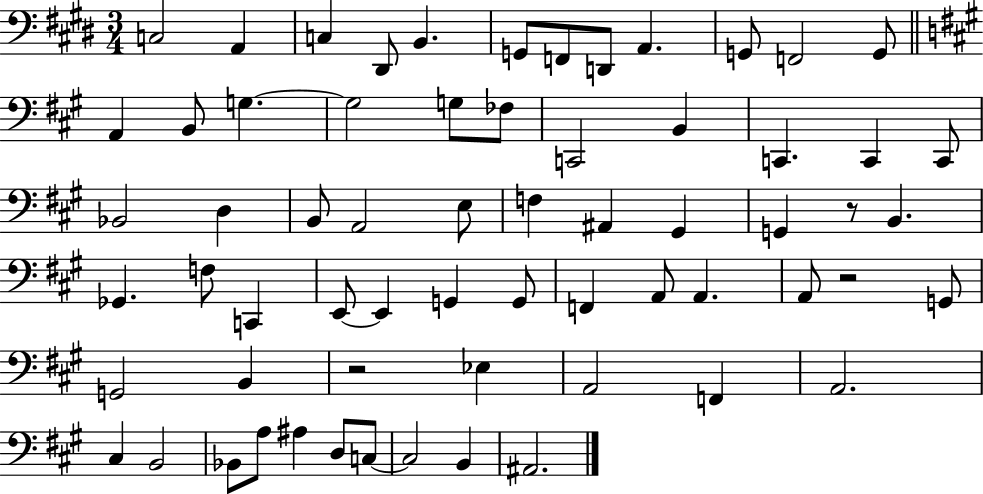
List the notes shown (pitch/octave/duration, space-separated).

C3/h A2/q C3/q D#2/e B2/q. G2/e F2/e D2/e A2/q. G2/e F2/h G2/e A2/q B2/e G3/q. G3/h G3/e Fb3/e C2/h B2/q C2/q. C2/q C2/e Bb2/h D3/q B2/e A2/h E3/e F3/q A#2/q G#2/q G2/q R/e B2/q. Gb2/q. F3/e C2/q E2/e E2/q G2/q G2/e F2/q A2/e A2/q. A2/e R/h G2/e G2/h B2/q R/h Eb3/q A2/h F2/q A2/h. C#3/q B2/h Bb2/e A3/e A#3/q D3/e C3/e C3/h B2/q A#2/h.